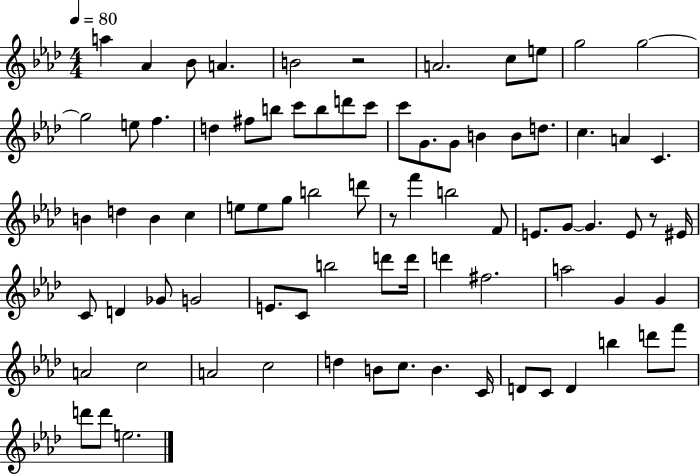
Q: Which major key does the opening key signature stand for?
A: Ab major